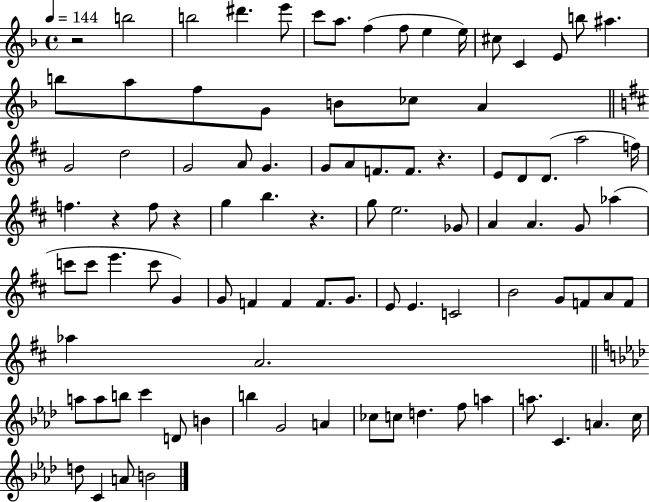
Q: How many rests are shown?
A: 5